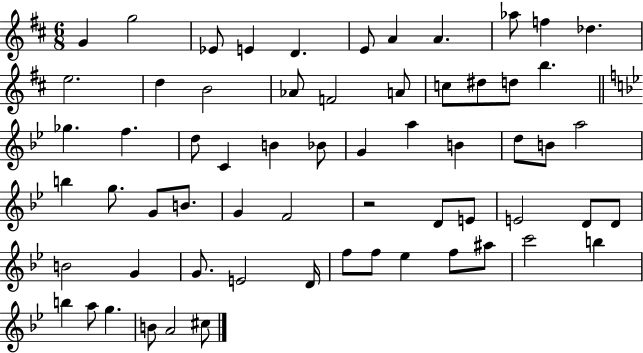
G4/q G5/h Eb4/e E4/q D4/q. E4/e A4/q A4/q. Ab5/e F5/q Db5/q. E5/h. D5/q B4/h Ab4/e F4/h A4/e C5/e D#5/e D5/e B5/q. Gb5/q. F5/q. D5/e C4/q B4/q Bb4/e G4/q A5/q B4/q D5/e B4/e A5/h B5/q G5/e. G4/e B4/e. G4/q F4/h R/h D4/e E4/e E4/h D4/e D4/e B4/h G4/q G4/e. E4/h D4/s F5/e F5/e Eb5/q F5/e A#5/e C6/h B5/q B5/q A5/e G5/q. B4/e A4/h C#5/e